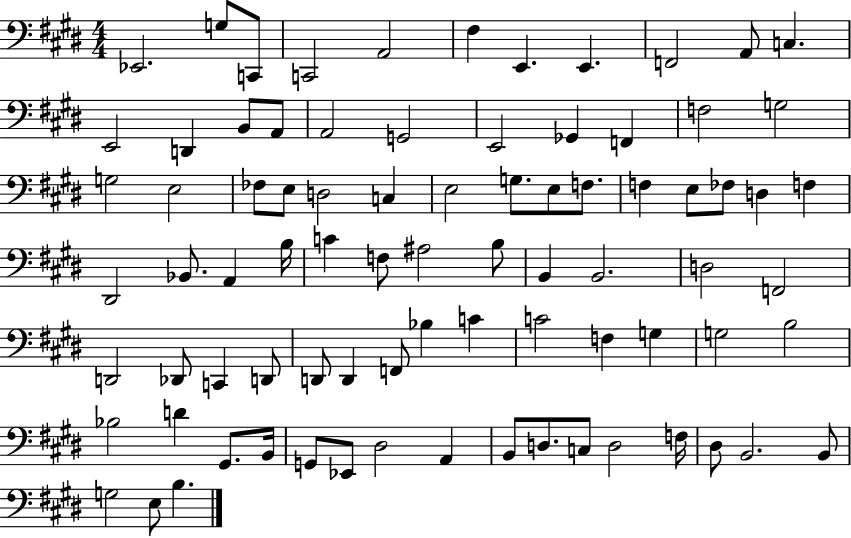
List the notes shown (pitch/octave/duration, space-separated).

Eb2/h. G3/e C2/e C2/h A2/h F#3/q E2/q. E2/q. F2/h A2/e C3/q. E2/h D2/q B2/e A2/e A2/h G2/h E2/h Gb2/q F2/q F3/h G3/h G3/h E3/h Fb3/e E3/e D3/h C3/q E3/h G3/e. E3/e F3/e. F3/q E3/e Fb3/e D3/q F3/q D#2/h Bb2/e. A2/q B3/s C4/q F3/e A#3/h B3/e B2/q B2/h. D3/h F2/h D2/h Db2/e C2/q D2/e D2/e D2/q F2/e Bb3/q C4/q C4/h F3/q G3/q G3/h B3/h Bb3/h D4/q G#2/e. B2/s G2/e Eb2/e D#3/h A2/q B2/e D3/e. C3/e D3/h F3/s D#3/e B2/h. B2/e G3/h E3/e B3/q.